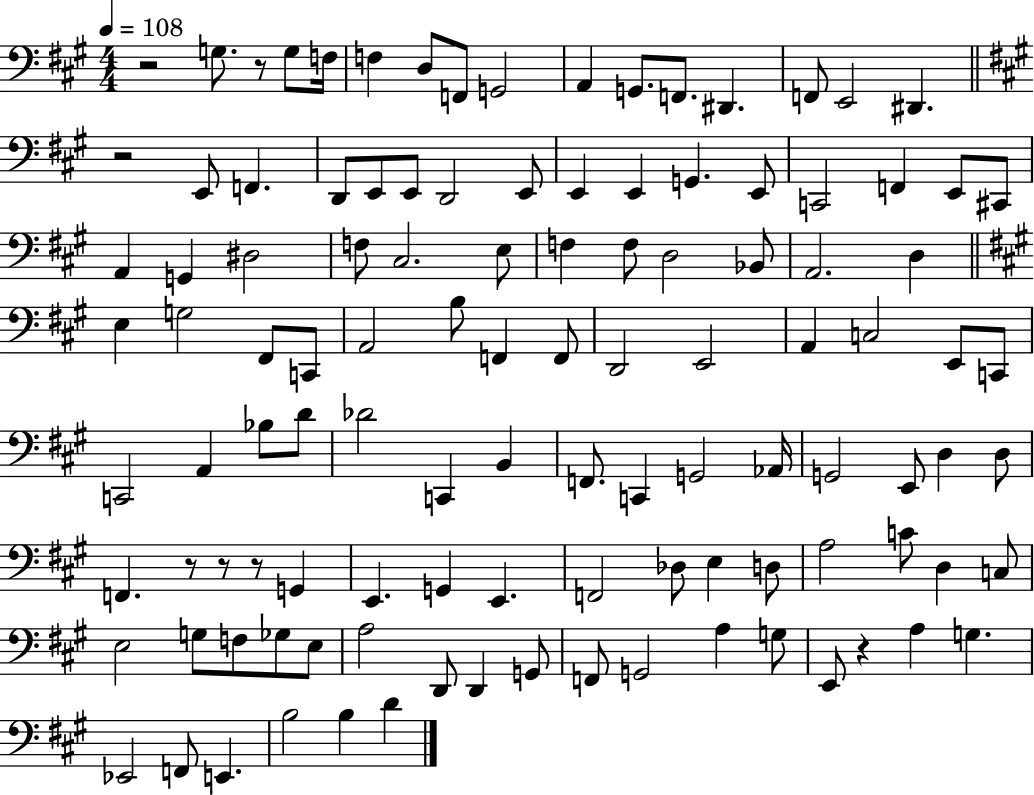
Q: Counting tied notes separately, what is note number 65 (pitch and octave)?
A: G2